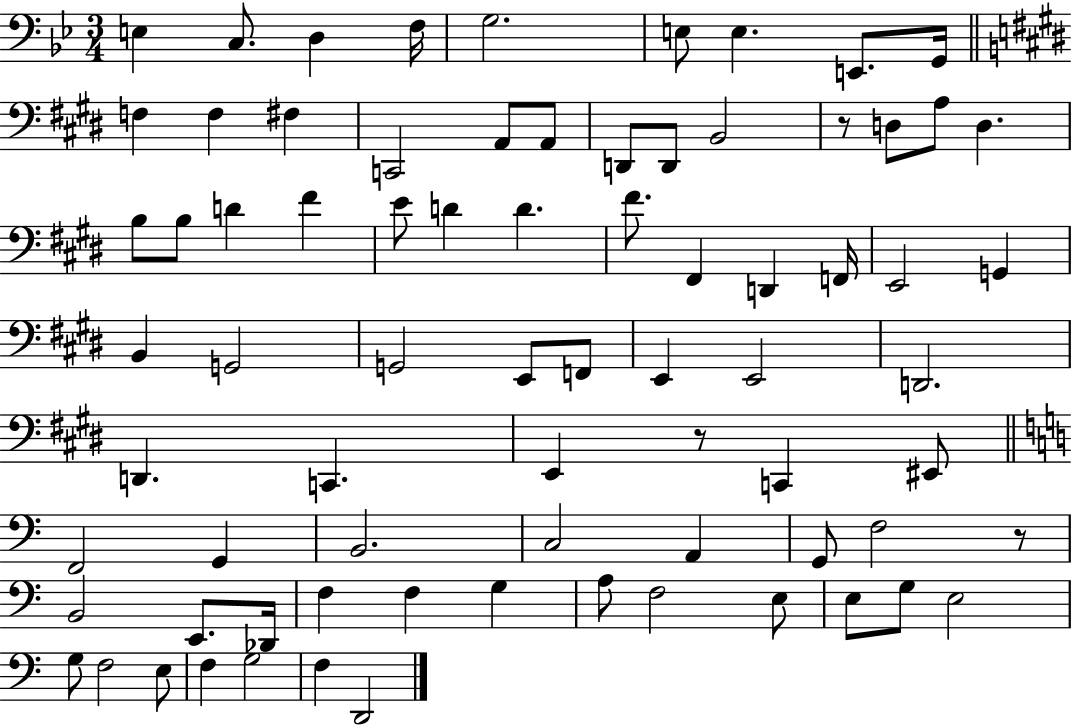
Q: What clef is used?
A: bass